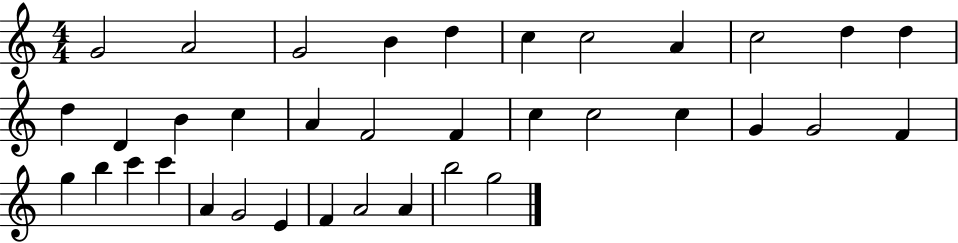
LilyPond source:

{
  \clef treble
  \numericTimeSignature
  \time 4/4
  \key c \major
  g'2 a'2 | g'2 b'4 d''4 | c''4 c''2 a'4 | c''2 d''4 d''4 | \break d''4 d'4 b'4 c''4 | a'4 f'2 f'4 | c''4 c''2 c''4 | g'4 g'2 f'4 | \break g''4 b''4 c'''4 c'''4 | a'4 g'2 e'4 | f'4 a'2 a'4 | b''2 g''2 | \break \bar "|."
}